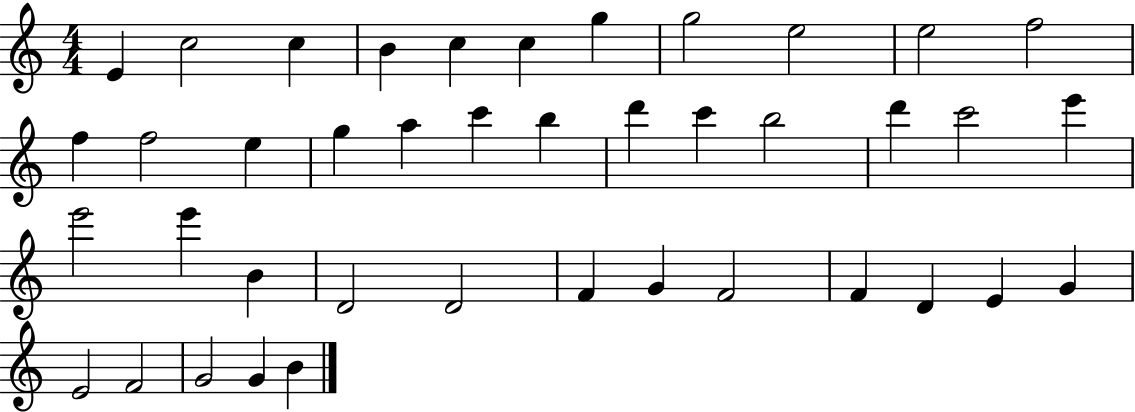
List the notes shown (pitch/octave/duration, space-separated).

E4/q C5/h C5/q B4/q C5/q C5/q G5/q G5/h E5/h E5/h F5/h F5/q F5/h E5/q G5/q A5/q C6/q B5/q D6/q C6/q B5/h D6/q C6/h E6/q E6/h E6/q B4/q D4/h D4/h F4/q G4/q F4/h F4/q D4/q E4/q G4/q E4/h F4/h G4/h G4/q B4/q